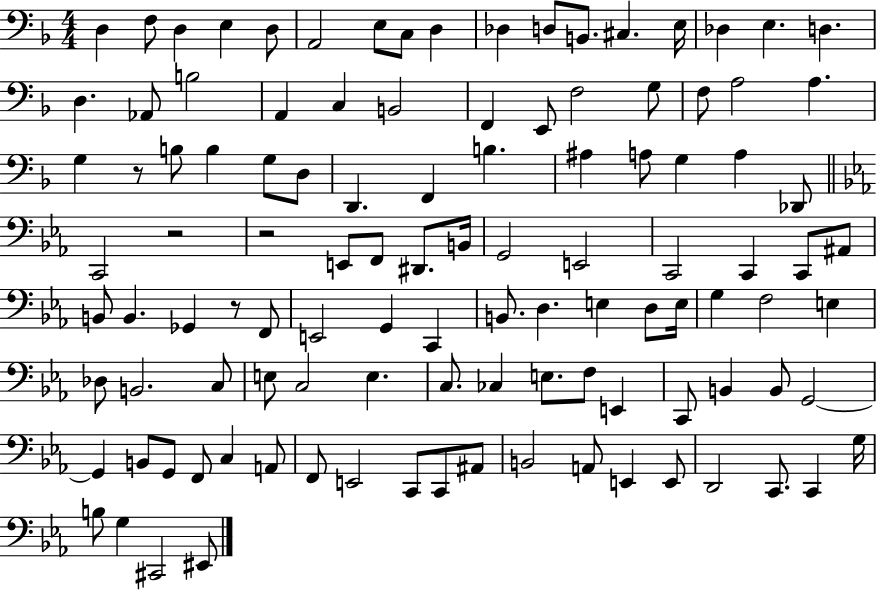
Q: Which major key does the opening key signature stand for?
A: F major